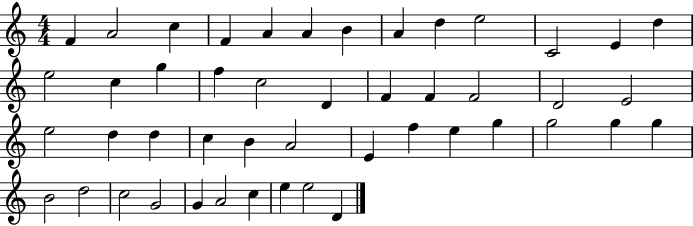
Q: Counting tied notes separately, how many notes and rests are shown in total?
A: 47